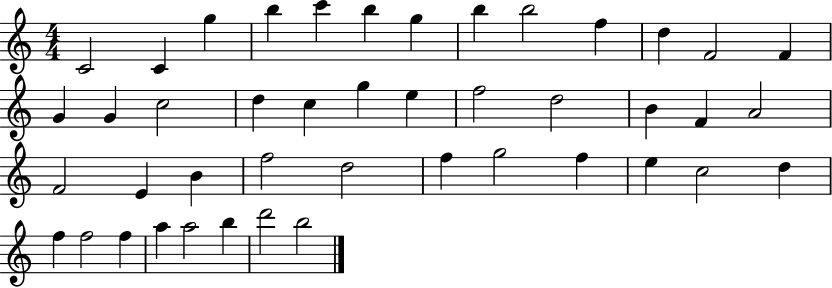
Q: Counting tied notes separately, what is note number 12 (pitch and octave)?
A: F4